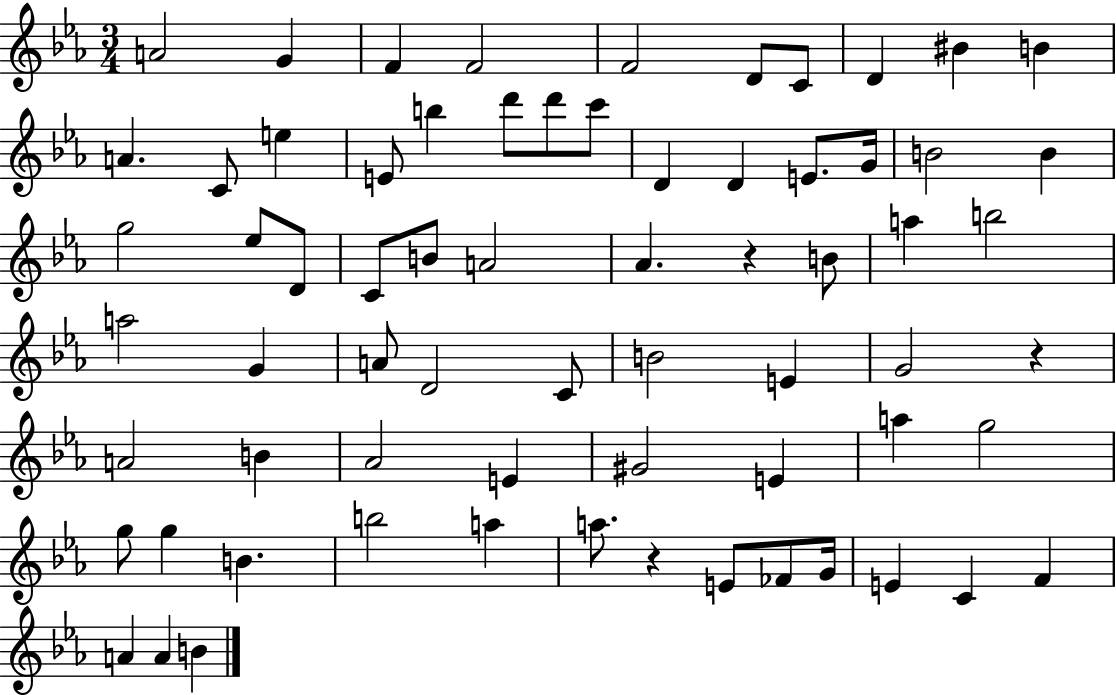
{
  \clef treble
  \numericTimeSignature
  \time 3/4
  \key ees \major
  a'2 g'4 | f'4 f'2 | f'2 d'8 c'8 | d'4 bis'4 b'4 | \break a'4. c'8 e''4 | e'8 b''4 d'''8 d'''8 c'''8 | d'4 d'4 e'8. g'16 | b'2 b'4 | \break g''2 ees''8 d'8 | c'8 b'8 a'2 | aes'4. r4 b'8 | a''4 b''2 | \break a''2 g'4 | a'8 d'2 c'8 | b'2 e'4 | g'2 r4 | \break a'2 b'4 | aes'2 e'4 | gis'2 e'4 | a''4 g''2 | \break g''8 g''4 b'4. | b''2 a''4 | a''8. r4 e'8 fes'8 g'16 | e'4 c'4 f'4 | \break a'4 a'4 b'4 | \bar "|."
}